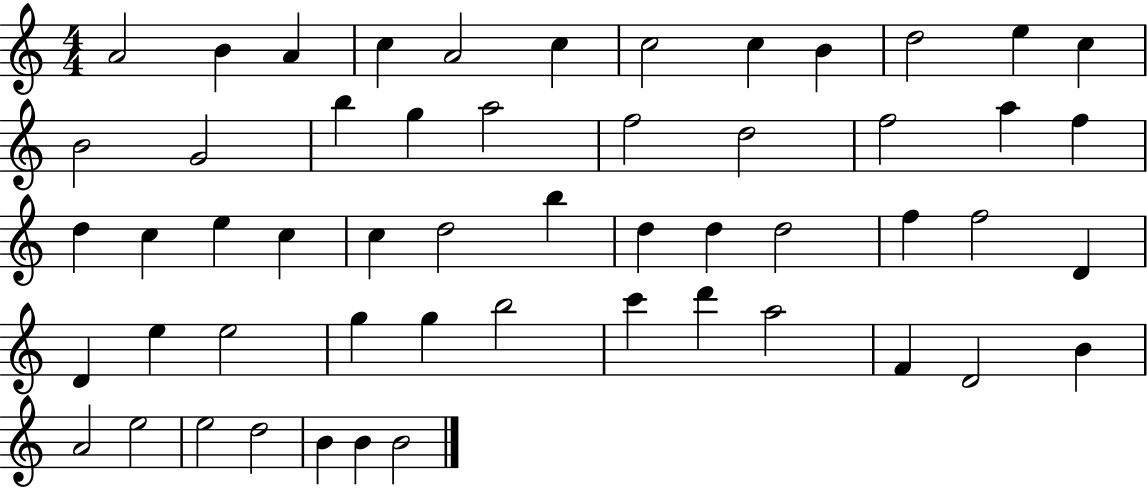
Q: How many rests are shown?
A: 0